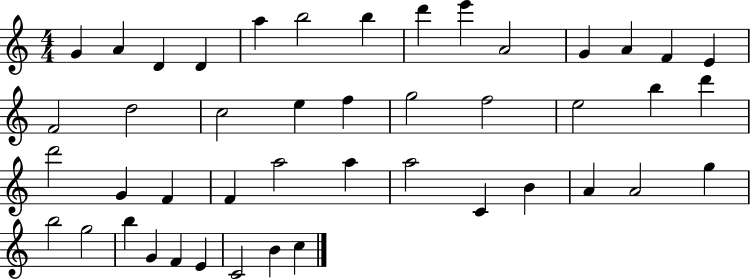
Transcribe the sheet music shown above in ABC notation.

X:1
T:
M:4/4
L:1/8
K:C
G2 A2 D2 D2 | a2 b4 b2 | d'2 e'2 A4 | G2 A2 F2 E2 |
F4 d4 | c4 e2 f2 | g4 f4 | e4 b2 d'2 |
d'4 G2 F2 | F2 a4 a2 | a4 C2 B2 | A2 A4 g2 |
b4 g4 | b2 G2 F2 E2 | C4 B2 c2 |]